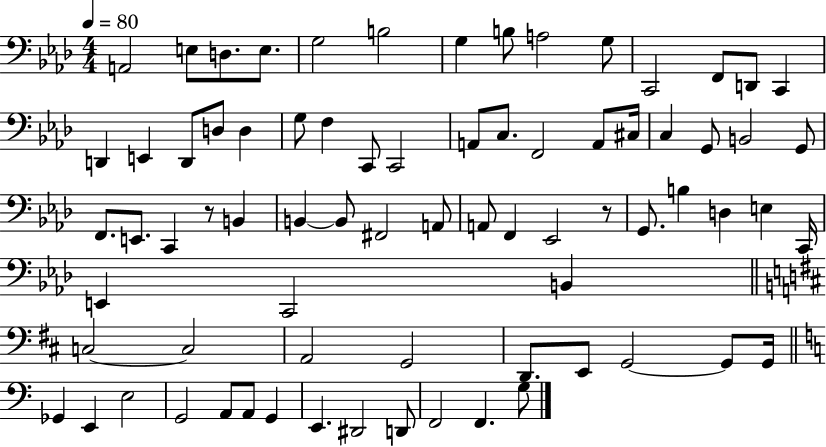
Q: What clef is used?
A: bass